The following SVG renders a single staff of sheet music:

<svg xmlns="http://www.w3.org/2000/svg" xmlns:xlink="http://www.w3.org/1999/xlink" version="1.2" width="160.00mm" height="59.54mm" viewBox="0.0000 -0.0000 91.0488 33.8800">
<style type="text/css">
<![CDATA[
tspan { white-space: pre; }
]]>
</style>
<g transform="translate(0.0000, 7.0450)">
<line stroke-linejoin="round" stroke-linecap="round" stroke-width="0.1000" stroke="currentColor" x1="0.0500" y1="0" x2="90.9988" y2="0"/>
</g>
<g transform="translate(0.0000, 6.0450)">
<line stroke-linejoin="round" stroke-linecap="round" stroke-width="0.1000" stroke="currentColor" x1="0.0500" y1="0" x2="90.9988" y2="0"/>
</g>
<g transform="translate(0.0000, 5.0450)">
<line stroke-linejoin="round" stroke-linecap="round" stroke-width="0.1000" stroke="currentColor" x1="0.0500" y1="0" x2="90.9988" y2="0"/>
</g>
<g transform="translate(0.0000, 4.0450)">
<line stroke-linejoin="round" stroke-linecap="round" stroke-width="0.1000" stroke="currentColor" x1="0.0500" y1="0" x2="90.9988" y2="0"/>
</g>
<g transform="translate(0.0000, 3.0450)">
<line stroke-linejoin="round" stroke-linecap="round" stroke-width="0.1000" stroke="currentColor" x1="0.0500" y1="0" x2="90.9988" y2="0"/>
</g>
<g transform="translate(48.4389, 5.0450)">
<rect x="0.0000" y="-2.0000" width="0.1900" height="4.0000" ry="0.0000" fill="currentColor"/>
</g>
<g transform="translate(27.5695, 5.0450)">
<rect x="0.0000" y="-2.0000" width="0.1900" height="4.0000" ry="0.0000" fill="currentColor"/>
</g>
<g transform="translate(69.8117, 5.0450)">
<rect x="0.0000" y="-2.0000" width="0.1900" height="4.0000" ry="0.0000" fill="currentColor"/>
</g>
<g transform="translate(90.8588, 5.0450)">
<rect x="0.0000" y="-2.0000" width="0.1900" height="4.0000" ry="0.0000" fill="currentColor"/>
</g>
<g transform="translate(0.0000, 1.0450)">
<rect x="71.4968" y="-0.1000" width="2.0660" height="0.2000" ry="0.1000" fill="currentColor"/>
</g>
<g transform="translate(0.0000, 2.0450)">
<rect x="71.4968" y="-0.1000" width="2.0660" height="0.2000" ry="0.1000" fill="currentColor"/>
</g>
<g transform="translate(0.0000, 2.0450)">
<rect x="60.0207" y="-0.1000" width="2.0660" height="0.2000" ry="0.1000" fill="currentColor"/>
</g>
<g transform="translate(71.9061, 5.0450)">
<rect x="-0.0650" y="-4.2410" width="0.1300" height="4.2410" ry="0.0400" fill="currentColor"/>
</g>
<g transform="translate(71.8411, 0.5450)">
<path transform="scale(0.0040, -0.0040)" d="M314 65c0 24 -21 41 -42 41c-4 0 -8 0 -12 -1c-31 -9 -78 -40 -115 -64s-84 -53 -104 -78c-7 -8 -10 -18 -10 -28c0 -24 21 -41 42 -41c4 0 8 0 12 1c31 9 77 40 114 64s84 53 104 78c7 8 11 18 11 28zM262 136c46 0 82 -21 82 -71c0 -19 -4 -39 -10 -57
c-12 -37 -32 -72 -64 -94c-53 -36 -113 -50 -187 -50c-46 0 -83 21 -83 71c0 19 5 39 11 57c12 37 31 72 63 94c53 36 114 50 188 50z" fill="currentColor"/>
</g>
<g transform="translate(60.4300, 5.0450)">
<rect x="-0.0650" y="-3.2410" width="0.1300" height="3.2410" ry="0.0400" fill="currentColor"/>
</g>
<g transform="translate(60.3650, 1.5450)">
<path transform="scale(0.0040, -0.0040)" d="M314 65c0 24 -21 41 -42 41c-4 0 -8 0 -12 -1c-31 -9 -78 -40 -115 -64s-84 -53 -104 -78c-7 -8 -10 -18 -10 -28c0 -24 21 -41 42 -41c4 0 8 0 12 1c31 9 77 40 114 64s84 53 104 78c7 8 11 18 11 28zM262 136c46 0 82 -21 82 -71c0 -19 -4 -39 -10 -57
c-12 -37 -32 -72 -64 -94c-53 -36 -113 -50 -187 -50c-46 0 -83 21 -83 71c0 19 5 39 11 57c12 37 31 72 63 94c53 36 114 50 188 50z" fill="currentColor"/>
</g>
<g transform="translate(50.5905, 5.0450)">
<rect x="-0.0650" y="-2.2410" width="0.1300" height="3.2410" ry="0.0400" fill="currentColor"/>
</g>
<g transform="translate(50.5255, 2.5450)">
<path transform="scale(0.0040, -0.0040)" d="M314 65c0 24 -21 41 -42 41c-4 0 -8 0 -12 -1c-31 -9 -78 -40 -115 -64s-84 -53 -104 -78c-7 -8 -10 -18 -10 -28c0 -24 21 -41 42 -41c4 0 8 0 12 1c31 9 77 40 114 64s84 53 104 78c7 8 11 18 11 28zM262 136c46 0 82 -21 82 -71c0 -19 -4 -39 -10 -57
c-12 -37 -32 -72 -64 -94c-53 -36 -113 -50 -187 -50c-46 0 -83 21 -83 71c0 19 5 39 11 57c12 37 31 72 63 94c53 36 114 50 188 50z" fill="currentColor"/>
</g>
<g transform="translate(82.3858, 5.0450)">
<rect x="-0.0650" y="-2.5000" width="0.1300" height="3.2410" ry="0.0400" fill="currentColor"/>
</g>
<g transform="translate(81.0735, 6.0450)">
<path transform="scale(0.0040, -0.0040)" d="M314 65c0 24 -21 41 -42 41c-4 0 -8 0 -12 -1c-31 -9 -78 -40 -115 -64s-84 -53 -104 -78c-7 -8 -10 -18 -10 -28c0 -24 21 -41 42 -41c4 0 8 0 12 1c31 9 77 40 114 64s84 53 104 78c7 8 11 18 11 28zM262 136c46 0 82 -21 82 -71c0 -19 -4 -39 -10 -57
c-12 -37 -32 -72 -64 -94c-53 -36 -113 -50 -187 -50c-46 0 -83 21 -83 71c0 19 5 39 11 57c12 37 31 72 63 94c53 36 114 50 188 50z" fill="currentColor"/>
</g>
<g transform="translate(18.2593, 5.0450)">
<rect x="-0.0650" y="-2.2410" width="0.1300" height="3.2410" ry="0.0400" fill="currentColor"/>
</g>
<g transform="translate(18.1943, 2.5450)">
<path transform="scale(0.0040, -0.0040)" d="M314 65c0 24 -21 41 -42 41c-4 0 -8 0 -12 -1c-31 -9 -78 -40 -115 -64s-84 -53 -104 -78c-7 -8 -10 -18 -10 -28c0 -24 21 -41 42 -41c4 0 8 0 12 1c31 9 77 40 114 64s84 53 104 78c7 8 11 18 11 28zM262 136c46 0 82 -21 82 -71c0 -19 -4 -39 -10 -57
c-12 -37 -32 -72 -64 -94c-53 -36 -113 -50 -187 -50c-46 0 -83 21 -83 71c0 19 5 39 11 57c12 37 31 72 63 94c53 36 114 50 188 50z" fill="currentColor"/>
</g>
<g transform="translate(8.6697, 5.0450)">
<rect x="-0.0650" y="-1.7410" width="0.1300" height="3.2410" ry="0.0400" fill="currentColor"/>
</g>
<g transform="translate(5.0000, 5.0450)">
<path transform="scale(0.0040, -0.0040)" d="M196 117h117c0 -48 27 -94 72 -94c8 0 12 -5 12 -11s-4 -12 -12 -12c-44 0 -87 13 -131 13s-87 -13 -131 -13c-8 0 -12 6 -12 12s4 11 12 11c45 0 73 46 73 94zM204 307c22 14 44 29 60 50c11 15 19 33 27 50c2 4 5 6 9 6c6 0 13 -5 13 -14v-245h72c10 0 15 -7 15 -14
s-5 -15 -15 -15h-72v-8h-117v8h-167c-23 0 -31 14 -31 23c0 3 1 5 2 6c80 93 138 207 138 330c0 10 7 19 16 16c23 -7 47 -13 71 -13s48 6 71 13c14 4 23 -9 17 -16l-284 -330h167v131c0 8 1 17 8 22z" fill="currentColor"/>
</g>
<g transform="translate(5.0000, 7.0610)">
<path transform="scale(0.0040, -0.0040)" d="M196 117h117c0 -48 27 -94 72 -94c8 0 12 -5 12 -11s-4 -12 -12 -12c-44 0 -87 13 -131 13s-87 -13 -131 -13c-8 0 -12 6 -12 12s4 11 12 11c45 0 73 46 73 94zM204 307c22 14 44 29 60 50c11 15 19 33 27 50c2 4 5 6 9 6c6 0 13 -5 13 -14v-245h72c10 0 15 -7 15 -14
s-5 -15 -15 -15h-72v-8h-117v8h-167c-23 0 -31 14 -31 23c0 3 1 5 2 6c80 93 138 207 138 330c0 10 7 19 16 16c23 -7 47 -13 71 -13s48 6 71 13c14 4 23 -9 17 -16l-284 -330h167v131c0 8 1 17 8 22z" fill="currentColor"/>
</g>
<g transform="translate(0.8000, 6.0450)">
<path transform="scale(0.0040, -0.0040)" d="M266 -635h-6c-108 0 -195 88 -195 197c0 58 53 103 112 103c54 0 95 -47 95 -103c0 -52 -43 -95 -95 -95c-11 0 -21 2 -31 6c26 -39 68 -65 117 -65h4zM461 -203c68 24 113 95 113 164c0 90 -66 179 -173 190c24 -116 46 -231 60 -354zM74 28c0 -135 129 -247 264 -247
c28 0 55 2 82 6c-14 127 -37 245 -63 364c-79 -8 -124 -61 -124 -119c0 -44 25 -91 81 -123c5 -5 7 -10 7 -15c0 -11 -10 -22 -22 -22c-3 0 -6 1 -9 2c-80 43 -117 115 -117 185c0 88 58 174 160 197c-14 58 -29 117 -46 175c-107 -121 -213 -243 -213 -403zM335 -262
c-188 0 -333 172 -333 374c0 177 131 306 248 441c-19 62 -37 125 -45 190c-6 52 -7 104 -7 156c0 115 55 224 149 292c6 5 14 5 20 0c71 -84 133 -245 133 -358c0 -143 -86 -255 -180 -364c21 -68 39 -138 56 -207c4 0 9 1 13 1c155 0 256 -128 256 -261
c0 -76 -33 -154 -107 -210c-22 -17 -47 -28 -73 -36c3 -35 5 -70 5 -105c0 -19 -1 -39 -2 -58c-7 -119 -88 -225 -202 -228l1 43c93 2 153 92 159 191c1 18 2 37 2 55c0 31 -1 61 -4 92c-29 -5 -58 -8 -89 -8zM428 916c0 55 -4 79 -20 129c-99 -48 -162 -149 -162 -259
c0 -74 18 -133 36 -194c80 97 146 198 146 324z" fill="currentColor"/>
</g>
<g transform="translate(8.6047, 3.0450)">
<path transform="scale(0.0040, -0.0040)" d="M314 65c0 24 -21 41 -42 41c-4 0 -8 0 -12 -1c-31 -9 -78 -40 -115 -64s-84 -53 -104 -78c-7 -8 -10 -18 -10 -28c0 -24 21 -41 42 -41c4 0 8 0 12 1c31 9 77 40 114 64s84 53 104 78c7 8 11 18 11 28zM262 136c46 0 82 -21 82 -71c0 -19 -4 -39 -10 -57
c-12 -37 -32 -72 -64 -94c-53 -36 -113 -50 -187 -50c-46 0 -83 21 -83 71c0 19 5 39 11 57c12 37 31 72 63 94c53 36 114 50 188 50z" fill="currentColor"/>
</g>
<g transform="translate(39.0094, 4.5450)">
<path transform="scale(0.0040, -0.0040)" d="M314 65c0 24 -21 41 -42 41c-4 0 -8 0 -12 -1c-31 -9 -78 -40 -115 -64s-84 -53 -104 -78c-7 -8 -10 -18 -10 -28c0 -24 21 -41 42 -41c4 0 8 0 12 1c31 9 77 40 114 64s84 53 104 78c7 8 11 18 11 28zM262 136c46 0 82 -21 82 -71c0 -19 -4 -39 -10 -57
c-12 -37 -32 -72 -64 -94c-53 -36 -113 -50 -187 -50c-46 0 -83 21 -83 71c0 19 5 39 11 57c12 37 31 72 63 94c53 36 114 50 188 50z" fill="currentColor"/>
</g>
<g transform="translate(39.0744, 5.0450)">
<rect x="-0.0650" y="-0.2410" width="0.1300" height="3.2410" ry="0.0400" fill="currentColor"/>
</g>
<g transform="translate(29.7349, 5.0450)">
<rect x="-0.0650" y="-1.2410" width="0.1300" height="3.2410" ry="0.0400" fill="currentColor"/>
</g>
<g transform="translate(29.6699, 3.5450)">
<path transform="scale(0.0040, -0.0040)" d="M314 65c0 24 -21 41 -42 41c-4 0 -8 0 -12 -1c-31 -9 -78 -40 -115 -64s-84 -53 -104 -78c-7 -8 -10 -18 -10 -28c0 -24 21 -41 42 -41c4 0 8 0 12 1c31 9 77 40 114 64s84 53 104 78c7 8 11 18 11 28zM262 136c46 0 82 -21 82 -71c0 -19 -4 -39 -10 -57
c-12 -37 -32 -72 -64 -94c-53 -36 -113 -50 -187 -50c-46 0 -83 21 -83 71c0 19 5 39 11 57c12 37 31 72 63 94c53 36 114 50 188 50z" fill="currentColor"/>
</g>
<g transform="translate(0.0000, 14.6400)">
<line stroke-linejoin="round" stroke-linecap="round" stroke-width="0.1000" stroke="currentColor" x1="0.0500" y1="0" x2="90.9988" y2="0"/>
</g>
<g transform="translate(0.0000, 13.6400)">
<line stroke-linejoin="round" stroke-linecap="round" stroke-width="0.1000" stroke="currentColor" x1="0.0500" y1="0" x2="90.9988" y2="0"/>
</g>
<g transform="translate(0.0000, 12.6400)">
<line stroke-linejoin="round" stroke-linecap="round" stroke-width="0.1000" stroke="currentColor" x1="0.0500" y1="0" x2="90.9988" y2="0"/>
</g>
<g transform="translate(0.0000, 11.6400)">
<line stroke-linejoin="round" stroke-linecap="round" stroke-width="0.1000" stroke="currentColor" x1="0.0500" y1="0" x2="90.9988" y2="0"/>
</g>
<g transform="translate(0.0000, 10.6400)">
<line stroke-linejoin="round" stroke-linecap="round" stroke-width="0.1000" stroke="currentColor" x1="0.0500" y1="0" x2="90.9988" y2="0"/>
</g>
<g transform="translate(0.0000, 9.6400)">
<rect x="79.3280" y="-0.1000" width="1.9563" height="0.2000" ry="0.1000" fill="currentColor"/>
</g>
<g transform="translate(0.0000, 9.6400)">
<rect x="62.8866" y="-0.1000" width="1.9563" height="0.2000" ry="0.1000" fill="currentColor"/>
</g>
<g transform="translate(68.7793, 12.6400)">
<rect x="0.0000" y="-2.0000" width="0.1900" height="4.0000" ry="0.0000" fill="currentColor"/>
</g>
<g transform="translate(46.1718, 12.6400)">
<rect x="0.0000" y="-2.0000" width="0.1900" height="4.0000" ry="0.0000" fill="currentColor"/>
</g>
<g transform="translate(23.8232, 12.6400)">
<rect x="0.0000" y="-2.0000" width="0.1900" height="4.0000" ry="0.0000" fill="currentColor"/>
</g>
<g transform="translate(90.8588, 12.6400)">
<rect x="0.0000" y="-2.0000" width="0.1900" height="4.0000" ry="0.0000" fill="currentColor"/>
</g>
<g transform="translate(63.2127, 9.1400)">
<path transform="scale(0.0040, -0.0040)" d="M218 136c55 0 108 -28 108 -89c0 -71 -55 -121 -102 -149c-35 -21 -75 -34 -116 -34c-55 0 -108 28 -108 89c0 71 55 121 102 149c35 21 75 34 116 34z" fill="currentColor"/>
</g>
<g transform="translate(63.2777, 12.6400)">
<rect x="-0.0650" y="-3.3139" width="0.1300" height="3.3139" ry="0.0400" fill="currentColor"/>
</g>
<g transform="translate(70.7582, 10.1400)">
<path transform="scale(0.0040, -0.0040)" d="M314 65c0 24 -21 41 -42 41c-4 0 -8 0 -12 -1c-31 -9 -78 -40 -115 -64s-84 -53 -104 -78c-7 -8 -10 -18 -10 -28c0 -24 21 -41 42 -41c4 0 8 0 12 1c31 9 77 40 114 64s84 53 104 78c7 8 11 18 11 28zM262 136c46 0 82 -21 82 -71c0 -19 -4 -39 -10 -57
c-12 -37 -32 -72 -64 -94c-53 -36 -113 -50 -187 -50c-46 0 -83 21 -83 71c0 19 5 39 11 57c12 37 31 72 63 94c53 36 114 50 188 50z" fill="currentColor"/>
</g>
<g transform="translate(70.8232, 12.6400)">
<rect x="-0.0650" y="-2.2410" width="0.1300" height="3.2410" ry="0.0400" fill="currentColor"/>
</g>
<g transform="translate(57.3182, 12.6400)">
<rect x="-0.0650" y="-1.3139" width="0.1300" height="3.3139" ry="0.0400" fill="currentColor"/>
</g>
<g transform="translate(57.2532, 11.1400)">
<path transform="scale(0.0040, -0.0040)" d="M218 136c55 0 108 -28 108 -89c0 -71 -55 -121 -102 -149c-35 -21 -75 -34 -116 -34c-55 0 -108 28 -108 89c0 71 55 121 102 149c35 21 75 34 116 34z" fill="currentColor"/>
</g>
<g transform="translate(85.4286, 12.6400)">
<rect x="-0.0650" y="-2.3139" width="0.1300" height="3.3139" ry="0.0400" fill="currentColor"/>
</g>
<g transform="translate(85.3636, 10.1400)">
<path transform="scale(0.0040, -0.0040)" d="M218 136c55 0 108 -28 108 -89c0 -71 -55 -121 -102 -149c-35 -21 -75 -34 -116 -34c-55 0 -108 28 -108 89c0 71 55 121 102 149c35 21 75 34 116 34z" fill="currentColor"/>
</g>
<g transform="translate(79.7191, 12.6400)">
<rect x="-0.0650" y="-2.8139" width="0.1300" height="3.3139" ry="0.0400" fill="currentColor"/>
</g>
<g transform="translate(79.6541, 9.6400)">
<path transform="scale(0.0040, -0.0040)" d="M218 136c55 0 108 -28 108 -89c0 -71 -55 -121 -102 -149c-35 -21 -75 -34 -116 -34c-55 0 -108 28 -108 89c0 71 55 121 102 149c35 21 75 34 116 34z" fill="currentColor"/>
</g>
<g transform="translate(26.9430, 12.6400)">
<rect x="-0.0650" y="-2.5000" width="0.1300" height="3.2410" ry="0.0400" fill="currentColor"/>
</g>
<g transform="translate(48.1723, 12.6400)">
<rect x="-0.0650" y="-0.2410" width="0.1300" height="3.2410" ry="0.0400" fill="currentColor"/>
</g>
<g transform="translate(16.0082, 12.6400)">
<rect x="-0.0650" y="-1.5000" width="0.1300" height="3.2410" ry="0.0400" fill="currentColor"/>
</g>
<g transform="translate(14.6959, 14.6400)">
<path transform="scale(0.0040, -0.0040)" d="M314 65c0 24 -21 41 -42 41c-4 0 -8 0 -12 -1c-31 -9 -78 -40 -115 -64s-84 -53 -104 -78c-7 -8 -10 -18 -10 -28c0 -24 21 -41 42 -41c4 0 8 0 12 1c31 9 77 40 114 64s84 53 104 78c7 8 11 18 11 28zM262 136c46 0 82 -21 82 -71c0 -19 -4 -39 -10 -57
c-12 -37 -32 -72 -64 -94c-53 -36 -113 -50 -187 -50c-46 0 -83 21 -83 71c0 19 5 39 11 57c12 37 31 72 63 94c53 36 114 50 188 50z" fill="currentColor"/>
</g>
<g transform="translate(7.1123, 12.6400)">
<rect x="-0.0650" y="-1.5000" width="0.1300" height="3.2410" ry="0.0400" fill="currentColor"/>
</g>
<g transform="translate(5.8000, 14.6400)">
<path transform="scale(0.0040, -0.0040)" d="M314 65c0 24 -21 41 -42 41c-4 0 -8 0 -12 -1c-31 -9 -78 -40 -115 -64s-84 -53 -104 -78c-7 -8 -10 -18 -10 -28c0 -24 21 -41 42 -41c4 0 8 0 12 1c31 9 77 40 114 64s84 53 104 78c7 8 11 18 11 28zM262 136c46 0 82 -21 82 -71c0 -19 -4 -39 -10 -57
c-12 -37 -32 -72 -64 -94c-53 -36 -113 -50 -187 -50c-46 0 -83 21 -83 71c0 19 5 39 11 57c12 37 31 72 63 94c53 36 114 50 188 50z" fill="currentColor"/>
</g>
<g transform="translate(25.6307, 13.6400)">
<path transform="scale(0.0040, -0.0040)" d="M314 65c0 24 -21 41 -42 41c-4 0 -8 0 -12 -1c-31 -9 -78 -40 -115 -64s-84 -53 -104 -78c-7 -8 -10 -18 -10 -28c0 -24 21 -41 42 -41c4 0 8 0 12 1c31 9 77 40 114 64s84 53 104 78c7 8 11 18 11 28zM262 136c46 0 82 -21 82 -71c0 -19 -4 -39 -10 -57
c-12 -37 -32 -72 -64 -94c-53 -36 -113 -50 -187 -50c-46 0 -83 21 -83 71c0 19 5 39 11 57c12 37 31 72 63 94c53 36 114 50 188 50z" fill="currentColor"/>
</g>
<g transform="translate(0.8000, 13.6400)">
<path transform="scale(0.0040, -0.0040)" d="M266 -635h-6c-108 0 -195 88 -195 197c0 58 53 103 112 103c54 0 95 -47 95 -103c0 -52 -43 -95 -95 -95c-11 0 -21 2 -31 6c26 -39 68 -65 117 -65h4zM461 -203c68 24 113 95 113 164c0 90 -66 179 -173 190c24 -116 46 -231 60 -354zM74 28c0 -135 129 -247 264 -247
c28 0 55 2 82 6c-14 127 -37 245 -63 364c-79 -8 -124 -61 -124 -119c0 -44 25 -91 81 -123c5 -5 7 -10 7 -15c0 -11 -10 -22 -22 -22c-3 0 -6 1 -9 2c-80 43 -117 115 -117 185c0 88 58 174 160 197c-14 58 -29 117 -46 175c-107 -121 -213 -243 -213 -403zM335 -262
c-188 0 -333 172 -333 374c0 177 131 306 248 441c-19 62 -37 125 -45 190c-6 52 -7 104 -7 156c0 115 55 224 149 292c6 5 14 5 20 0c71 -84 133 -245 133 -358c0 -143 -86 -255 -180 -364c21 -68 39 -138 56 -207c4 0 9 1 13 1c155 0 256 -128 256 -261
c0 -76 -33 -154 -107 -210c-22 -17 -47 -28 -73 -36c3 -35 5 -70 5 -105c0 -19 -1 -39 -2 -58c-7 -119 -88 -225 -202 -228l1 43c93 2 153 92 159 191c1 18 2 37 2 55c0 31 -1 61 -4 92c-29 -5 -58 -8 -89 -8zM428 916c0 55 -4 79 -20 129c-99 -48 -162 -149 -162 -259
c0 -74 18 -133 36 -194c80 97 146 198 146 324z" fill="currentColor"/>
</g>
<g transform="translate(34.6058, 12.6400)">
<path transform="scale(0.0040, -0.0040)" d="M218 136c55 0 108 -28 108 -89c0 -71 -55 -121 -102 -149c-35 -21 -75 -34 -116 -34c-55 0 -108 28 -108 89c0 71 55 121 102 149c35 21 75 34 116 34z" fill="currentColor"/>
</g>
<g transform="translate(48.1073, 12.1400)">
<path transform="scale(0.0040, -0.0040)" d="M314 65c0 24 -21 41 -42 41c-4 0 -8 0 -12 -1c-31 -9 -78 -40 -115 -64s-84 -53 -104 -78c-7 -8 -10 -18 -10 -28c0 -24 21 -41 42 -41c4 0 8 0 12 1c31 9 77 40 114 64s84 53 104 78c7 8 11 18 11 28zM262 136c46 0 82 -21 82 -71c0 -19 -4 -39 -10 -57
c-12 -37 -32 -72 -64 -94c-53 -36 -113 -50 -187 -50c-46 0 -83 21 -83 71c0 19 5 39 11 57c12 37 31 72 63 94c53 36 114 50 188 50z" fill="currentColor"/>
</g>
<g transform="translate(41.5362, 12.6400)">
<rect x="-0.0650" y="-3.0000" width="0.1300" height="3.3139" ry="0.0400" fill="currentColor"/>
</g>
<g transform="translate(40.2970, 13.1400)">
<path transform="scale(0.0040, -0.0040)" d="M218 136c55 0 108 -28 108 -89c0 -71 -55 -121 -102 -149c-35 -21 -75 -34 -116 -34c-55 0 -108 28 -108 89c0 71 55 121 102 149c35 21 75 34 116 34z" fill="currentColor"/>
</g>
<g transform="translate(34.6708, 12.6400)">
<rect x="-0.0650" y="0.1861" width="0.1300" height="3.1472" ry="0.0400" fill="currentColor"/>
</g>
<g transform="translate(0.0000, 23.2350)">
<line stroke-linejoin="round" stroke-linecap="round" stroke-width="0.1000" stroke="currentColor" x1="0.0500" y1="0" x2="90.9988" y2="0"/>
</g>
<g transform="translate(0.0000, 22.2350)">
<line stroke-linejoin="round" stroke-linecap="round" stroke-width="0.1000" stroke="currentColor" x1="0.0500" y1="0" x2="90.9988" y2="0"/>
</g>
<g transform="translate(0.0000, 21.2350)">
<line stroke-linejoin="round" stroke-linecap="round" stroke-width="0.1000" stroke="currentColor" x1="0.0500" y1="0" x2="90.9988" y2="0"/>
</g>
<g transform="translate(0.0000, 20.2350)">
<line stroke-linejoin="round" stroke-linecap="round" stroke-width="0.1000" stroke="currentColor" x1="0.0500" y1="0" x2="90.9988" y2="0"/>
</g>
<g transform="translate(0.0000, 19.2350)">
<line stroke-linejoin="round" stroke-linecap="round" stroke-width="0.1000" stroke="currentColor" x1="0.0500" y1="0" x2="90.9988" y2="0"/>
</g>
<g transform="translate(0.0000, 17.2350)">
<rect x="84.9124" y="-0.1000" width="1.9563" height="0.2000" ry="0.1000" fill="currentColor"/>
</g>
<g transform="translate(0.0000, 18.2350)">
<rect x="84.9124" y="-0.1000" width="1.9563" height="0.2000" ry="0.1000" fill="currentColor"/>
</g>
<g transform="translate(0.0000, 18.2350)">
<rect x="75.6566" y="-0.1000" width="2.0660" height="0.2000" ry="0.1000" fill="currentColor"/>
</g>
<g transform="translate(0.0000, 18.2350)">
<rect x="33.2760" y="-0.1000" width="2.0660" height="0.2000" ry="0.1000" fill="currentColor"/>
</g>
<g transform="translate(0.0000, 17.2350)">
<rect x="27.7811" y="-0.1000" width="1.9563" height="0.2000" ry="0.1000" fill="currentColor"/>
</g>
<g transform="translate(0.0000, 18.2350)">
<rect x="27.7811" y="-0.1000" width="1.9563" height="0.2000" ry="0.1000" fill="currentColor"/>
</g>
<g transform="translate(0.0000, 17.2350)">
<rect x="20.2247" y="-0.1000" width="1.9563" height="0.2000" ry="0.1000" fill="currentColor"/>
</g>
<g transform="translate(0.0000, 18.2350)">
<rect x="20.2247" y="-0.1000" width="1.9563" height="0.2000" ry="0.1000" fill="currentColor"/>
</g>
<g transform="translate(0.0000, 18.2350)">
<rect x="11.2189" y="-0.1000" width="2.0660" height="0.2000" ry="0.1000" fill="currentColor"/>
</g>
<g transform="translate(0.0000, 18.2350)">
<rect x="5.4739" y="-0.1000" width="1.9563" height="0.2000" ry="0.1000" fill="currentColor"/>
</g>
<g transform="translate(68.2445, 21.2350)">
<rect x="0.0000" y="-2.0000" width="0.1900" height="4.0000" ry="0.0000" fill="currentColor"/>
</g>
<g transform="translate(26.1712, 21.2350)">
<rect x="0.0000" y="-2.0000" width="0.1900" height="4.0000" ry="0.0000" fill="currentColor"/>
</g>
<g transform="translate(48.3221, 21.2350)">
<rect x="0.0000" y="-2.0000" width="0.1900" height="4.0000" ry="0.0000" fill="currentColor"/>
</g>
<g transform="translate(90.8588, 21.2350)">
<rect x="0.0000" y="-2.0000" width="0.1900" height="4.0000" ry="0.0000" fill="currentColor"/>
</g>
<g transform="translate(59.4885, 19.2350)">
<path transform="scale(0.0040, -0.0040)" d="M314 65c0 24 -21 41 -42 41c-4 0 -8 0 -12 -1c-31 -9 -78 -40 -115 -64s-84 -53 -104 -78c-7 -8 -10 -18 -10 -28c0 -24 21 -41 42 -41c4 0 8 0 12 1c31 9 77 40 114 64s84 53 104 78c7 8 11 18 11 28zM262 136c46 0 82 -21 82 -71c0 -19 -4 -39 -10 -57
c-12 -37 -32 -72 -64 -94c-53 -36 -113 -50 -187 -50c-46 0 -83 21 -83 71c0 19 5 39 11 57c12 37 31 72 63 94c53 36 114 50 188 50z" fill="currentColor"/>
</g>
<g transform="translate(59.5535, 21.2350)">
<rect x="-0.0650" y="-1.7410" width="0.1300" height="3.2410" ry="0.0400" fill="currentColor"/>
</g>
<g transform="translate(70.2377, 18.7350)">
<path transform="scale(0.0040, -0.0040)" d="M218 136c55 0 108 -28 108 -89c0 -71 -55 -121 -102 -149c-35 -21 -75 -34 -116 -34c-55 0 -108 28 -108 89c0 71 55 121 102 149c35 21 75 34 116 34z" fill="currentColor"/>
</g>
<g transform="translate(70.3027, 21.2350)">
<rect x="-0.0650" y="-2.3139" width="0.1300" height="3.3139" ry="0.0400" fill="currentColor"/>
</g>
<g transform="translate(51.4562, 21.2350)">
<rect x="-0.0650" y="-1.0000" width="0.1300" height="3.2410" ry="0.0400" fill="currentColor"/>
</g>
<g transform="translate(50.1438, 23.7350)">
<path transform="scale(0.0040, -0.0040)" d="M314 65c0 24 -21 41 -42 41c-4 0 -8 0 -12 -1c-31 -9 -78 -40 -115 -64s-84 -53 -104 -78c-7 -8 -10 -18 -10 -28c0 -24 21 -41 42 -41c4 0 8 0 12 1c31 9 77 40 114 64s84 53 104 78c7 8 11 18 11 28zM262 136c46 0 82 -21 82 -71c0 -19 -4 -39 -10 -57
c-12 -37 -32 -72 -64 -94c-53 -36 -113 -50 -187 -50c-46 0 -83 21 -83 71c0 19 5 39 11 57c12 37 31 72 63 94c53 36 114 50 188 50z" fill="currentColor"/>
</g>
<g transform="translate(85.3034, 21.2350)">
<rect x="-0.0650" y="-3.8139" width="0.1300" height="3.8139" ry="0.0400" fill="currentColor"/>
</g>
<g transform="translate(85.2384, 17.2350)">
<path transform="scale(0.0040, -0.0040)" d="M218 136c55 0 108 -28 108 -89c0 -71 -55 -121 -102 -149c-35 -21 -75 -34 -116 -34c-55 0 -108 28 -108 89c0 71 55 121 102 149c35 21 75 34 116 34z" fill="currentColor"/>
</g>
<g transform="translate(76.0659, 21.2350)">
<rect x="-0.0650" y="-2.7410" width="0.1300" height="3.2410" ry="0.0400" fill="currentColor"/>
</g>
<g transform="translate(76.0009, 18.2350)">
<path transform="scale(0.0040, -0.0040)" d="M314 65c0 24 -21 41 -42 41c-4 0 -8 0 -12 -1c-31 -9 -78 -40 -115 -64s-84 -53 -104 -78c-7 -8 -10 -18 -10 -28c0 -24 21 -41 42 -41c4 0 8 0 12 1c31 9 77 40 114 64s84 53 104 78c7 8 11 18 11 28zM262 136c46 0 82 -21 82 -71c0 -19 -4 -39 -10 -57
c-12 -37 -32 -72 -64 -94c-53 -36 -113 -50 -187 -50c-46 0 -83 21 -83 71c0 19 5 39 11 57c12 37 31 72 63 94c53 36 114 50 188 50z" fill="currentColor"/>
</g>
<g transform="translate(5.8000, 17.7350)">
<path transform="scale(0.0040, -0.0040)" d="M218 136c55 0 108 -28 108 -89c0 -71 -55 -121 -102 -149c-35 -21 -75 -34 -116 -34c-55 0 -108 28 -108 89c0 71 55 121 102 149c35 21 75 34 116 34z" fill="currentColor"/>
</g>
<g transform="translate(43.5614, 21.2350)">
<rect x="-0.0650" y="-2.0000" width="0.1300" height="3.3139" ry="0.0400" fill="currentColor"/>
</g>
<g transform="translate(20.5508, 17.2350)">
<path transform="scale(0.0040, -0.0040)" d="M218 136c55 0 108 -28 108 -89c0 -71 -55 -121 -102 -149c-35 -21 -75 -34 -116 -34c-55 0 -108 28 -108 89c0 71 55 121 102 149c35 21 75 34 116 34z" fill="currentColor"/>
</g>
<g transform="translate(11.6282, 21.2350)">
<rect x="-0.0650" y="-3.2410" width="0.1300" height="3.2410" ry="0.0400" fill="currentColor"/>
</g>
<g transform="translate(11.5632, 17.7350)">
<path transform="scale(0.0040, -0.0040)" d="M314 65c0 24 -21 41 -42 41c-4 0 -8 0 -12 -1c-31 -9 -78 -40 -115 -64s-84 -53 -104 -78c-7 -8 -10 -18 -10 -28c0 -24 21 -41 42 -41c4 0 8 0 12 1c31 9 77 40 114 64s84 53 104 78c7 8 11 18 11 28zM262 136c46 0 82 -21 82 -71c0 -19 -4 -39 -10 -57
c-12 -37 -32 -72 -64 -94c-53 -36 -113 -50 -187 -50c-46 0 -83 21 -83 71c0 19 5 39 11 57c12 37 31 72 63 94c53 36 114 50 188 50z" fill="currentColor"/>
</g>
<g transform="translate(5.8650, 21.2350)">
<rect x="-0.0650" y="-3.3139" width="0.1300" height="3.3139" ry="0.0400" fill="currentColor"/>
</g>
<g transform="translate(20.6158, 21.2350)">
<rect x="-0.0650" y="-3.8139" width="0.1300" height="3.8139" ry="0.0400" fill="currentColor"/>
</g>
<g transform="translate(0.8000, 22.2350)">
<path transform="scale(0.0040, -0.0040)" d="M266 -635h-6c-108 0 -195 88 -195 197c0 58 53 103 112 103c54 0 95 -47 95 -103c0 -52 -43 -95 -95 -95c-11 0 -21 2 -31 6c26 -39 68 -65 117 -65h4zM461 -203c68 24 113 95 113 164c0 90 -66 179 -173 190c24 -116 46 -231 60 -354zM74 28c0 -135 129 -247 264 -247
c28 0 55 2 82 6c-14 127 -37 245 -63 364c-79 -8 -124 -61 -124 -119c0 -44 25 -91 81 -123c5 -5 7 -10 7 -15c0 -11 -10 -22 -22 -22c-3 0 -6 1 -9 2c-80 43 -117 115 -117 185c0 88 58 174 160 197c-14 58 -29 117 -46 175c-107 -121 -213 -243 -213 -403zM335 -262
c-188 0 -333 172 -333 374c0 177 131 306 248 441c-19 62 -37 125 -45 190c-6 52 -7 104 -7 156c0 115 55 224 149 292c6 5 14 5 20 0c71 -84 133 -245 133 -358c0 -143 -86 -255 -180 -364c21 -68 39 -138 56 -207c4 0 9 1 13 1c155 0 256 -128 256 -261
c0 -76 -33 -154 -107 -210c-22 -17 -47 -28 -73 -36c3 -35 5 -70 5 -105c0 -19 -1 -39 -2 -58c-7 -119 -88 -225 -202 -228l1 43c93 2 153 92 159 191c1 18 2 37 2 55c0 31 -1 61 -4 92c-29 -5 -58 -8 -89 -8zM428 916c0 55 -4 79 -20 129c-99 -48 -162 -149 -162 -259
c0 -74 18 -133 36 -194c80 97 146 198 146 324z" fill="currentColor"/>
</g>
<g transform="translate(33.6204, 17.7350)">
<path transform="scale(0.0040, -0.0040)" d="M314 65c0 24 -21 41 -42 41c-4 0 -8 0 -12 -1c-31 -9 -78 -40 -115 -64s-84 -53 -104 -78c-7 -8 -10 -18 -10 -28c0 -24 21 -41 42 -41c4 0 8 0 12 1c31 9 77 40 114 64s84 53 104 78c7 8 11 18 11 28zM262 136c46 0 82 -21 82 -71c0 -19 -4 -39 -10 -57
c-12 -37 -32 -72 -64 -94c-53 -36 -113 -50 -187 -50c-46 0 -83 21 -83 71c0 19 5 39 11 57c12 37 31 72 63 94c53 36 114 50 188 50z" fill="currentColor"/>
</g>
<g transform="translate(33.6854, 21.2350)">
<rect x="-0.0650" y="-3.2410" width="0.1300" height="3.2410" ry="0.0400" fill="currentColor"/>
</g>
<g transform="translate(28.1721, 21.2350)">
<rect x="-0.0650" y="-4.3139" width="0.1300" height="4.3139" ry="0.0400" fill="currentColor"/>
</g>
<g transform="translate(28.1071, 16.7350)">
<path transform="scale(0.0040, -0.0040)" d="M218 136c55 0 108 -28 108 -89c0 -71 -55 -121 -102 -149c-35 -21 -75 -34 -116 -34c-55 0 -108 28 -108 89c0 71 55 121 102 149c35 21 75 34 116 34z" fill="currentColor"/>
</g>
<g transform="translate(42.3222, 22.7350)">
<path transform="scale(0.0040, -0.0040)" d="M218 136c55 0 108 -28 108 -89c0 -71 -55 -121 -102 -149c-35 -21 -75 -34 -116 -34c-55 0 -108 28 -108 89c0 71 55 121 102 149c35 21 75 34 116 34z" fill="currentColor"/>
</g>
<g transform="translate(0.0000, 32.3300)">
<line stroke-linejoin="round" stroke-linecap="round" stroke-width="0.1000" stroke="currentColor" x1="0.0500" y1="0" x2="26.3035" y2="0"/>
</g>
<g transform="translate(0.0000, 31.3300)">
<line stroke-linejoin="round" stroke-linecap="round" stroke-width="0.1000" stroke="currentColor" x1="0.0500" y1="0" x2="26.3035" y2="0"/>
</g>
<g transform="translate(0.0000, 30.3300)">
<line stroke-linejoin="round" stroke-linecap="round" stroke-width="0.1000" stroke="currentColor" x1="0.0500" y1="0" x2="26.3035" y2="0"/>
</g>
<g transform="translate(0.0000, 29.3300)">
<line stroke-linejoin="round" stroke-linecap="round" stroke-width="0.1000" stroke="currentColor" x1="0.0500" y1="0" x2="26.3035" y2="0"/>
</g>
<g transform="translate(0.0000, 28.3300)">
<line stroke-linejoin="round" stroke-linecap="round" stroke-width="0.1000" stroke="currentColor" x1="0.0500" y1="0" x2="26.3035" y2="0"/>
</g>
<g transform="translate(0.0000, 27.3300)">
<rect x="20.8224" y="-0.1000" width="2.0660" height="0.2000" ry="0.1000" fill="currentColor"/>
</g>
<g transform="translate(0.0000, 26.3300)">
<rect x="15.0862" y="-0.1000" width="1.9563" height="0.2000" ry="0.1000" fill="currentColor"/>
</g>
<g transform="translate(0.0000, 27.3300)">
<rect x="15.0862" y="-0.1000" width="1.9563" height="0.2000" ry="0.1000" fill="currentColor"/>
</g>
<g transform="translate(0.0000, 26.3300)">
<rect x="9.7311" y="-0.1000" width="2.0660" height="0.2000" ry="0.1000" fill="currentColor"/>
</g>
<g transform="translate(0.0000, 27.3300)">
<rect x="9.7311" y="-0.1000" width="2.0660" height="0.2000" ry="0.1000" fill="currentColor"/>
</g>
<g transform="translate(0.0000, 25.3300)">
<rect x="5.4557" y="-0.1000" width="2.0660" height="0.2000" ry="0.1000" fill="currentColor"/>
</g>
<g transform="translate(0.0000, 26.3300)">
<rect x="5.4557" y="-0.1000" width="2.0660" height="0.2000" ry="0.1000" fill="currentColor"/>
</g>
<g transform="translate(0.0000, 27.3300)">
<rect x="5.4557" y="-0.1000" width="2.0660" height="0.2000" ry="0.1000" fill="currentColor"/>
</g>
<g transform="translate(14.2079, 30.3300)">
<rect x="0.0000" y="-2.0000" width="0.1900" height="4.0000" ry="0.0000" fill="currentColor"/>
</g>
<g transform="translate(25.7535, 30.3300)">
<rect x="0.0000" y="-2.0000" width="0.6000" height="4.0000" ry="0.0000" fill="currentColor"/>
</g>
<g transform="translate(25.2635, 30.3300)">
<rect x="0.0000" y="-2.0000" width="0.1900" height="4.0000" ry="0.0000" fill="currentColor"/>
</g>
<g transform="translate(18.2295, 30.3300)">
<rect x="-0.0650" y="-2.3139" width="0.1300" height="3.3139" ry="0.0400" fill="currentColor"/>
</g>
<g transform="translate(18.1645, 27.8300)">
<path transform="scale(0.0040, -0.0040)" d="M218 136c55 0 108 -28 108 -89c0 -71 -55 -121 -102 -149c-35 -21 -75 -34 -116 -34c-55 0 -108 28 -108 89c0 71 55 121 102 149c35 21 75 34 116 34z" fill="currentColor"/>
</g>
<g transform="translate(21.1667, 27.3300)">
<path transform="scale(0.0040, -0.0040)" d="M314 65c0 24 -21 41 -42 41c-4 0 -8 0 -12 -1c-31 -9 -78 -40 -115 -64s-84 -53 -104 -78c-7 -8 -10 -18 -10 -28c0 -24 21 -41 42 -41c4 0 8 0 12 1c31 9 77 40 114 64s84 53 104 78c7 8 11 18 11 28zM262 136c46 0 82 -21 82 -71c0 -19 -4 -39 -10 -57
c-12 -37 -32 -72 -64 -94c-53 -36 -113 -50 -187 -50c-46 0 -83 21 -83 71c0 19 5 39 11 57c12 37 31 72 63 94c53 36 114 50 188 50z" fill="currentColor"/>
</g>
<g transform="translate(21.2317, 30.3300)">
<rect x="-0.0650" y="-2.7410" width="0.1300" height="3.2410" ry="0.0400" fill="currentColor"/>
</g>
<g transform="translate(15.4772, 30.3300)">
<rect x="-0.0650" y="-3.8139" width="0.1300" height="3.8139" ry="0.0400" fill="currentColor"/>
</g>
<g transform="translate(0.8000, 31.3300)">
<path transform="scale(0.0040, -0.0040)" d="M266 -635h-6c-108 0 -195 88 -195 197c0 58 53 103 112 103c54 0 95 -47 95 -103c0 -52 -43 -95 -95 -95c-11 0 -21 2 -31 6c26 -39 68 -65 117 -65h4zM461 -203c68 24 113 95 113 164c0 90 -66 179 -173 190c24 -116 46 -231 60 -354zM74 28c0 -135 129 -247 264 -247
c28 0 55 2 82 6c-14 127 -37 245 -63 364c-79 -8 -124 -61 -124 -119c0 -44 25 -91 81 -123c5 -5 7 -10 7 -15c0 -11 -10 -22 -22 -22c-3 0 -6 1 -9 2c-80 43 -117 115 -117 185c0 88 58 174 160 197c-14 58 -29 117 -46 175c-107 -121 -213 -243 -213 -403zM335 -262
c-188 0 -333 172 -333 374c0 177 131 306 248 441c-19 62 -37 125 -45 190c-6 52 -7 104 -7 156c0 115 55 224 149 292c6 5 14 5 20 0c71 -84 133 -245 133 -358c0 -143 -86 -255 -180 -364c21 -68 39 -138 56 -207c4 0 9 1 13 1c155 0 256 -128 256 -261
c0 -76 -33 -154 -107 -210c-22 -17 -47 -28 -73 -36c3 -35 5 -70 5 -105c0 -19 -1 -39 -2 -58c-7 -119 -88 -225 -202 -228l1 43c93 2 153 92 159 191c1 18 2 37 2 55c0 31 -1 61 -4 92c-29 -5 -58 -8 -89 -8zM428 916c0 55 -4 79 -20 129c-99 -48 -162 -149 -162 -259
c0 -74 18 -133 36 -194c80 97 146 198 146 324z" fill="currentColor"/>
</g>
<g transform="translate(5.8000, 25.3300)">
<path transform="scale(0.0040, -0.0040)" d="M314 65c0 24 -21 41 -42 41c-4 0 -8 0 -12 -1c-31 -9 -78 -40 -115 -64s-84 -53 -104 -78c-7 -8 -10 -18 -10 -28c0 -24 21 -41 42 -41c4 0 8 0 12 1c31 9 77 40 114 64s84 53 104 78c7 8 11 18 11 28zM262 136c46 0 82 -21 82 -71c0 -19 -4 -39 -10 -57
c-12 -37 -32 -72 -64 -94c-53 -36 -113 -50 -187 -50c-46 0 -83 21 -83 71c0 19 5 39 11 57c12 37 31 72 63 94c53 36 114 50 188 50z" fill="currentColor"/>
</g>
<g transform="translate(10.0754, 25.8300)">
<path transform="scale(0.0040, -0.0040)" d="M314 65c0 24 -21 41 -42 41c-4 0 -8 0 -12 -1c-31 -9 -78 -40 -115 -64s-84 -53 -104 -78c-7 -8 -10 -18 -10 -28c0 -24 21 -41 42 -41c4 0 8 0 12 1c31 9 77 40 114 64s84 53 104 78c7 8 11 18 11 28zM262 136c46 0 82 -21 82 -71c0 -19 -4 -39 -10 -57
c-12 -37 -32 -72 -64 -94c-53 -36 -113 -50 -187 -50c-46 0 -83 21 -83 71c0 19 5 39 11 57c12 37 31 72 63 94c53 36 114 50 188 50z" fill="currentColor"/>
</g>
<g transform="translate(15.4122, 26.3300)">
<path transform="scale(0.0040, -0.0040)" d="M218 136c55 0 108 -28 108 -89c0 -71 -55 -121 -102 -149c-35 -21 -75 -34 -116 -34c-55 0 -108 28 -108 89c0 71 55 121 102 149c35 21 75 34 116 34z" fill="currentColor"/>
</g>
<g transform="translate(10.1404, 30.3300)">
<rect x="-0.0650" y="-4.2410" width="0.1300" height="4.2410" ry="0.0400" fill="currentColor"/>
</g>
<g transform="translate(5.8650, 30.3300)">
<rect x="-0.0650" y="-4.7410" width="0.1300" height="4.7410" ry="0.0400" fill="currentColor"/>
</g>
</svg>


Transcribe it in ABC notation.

X:1
T:
M:4/4
L:1/8
K:C
f4 g4 | e4 c4 | g4 b4 | d'4 G4 |
E4 E4 | G4 B2 A2 | c4 e2 b2 | g4 a2 g2 |
b2 b4 c'2 | d'2 b4 F2 | D4 f4 | g2 a4 c'2 |
e'4 d'4 | c'2 g2 a4 |]